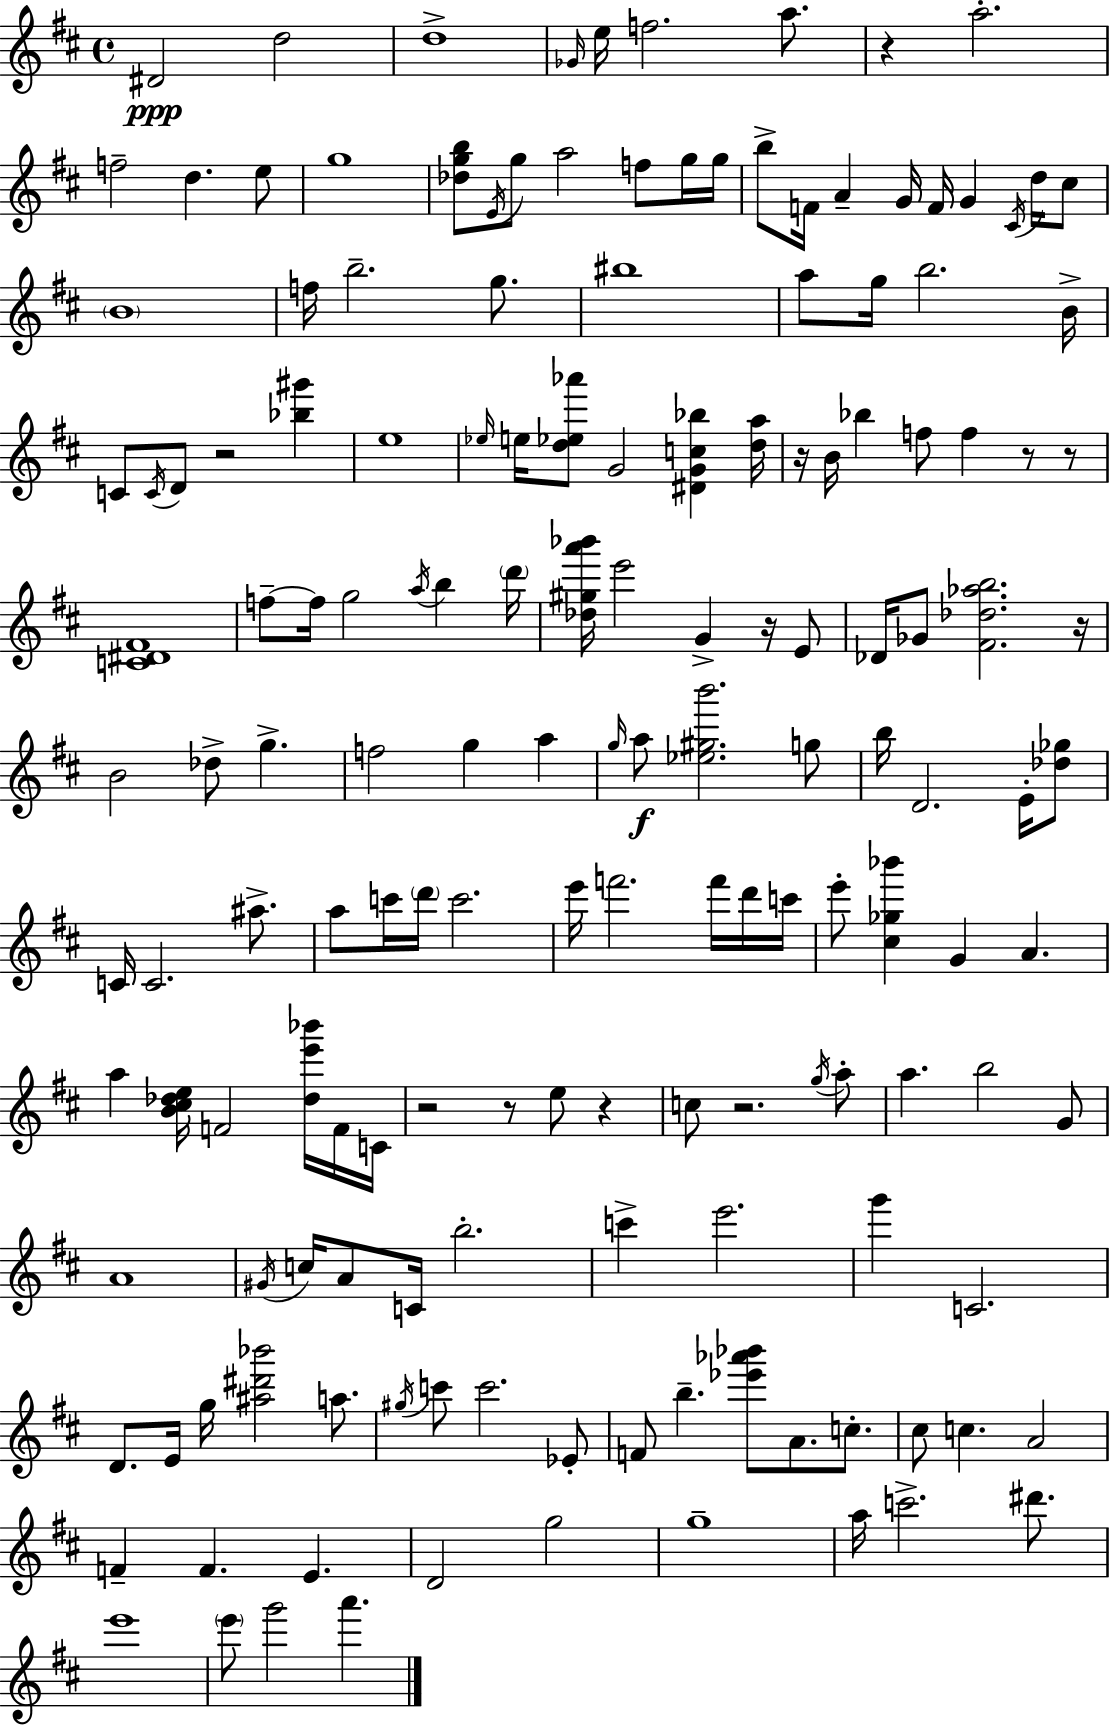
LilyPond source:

{
  \clef treble
  \time 4/4
  \defaultTimeSignature
  \key d \major
  dis'2\ppp d''2 | d''1-> | \grace { ges'16 } e''16 f''2. a''8. | r4 a''2.-. | \break f''2-- d''4. e''8 | g''1 | <des'' g'' b''>8 \acciaccatura { e'16 } g''8 a''2 f''8 g''16 g''16 | b''8-> f'16 a'4-- g'16 f'16 g'4 \acciaccatura { cis'16 } d''16 cis''8 | \break \parenthesize b'1 | f''16 b''2.-- g''8. | bis''1 | a''8 g''16 b''2. b'16-> | \break c'8 \acciaccatura { c'16 } d'8 r2 <bes'' gis'''>4 | e''1 | \grace { ees''16 } e''16 <d'' ees'' aes'''>8 g'2 <dis' g' c'' bes''>4 <d'' a''>16 | r16 b'16 bes''4 f''8 f''4 r8 r8 | \break <c' dis' fis'>1 | f''8--~ f''16 g''2 \acciaccatura { a''16 } b''4 \parenthesize d'''16 | <des'' gis'' a''' bes'''>16 e'''2 g'4-> r16 e'8 | des'16 ges'8 <fis' des'' aes'' b''>2. r16 | \break b'2 des''8-> g''4.-> | f''2 g''4 a''4 | \grace { g''16 } a''8\f <ees'' gis'' b'''>2. g''8 | b''16 d'2. e'16-. <des'' ges''>8 | \break c'16 c'2. ais''8.-> | a''8 c'''16 \parenthesize d'''16 c'''2. | e'''16 f'''2. f'''16 d'''16 c'''16 | e'''8-. <cis'' ges'' bes'''>4 g'4 a'4. | \break a''4 <b' cis'' des'' e''>16 f'2 <des'' e''' bes'''>16 f'16 c'16 | r2 r8 e''8 r4 | c''8 r2. \acciaccatura { g''16 } a''8-. | a''4. b''2 g'8 | \break a'1 | \acciaccatura { gis'16 } c''16 a'8 c'16 b''2.-. | c'''4-> e'''2. | g'''4 c'2. | \break d'8. e'16 g''16 <ais'' dis''' bes'''>2 a''8. | \acciaccatura { gis''16 } c'''8 c'''2. ees'8-. | f'8 b''4.-- <ees''' aes''' bes'''>8 a'8. c''8.-. | cis''8 c''4. a'2 | \break f'4-- f'4. e'4. | d'2 g''2 | g''1-- | a''16 c'''2.-> dis'''8. | \break e'''1 | \parenthesize e'''8 g'''2 a'''4. | \bar "|."
}